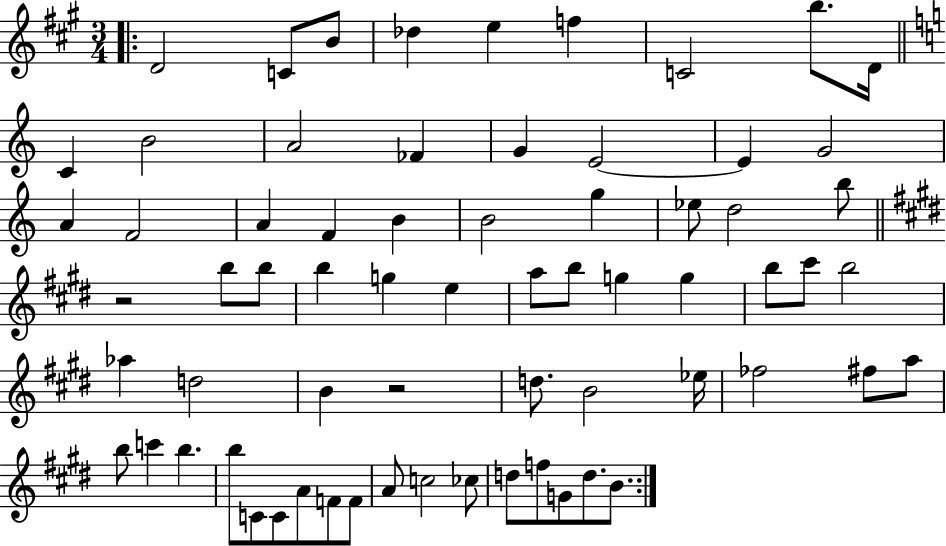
D4/h C4/e B4/e Db5/q E5/q F5/q C4/h B5/e. D4/s C4/q B4/h A4/h Fb4/q G4/q E4/h E4/q G4/h A4/q F4/h A4/q F4/q B4/q B4/h G5/q Eb5/e D5/h B5/e R/h B5/e B5/e B5/q G5/q E5/q A5/e B5/e G5/q G5/q B5/e C#6/e B5/h Ab5/q D5/h B4/q R/h D5/e. B4/h Eb5/s Fb5/h F#5/e A5/e B5/e C6/q B5/q. B5/e C4/e C4/e A4/e F4/e F4/e A4/e C5/h Cb5/e D5/e F5/e G4/e D5/e. B4/e.